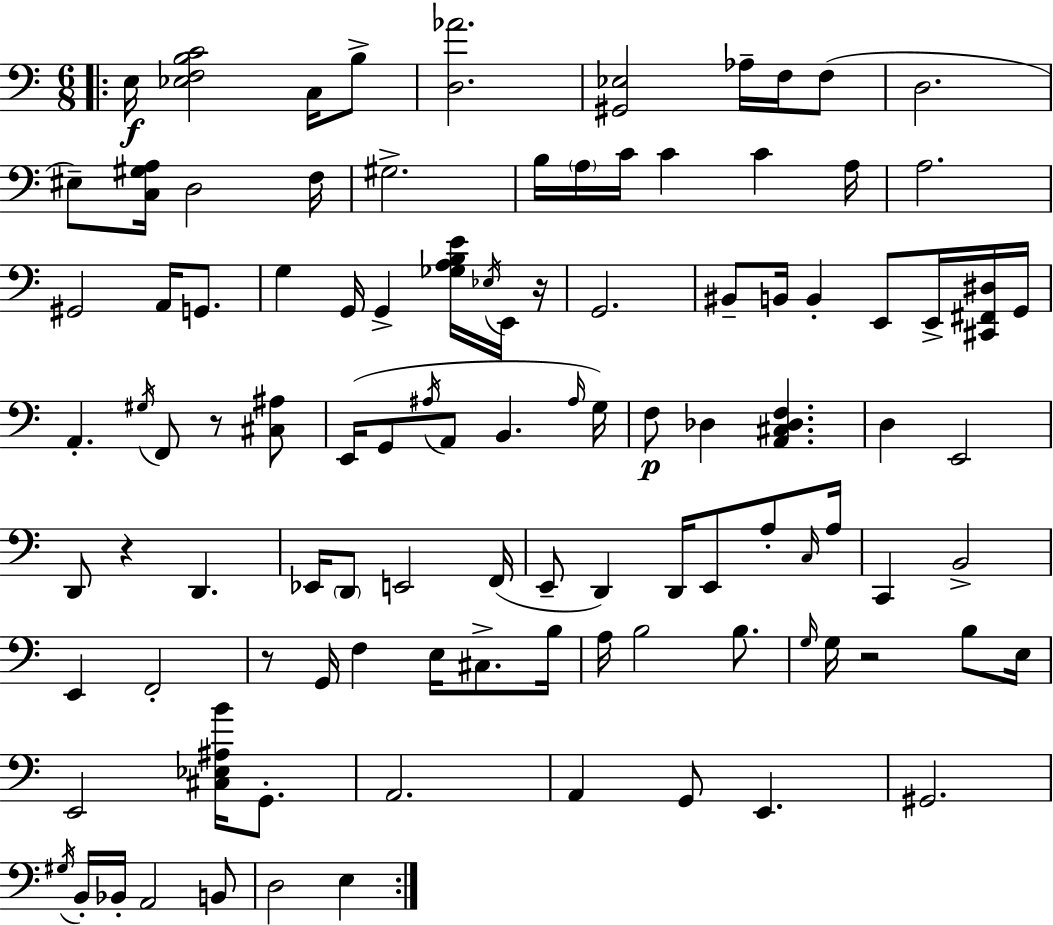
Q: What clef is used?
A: bass